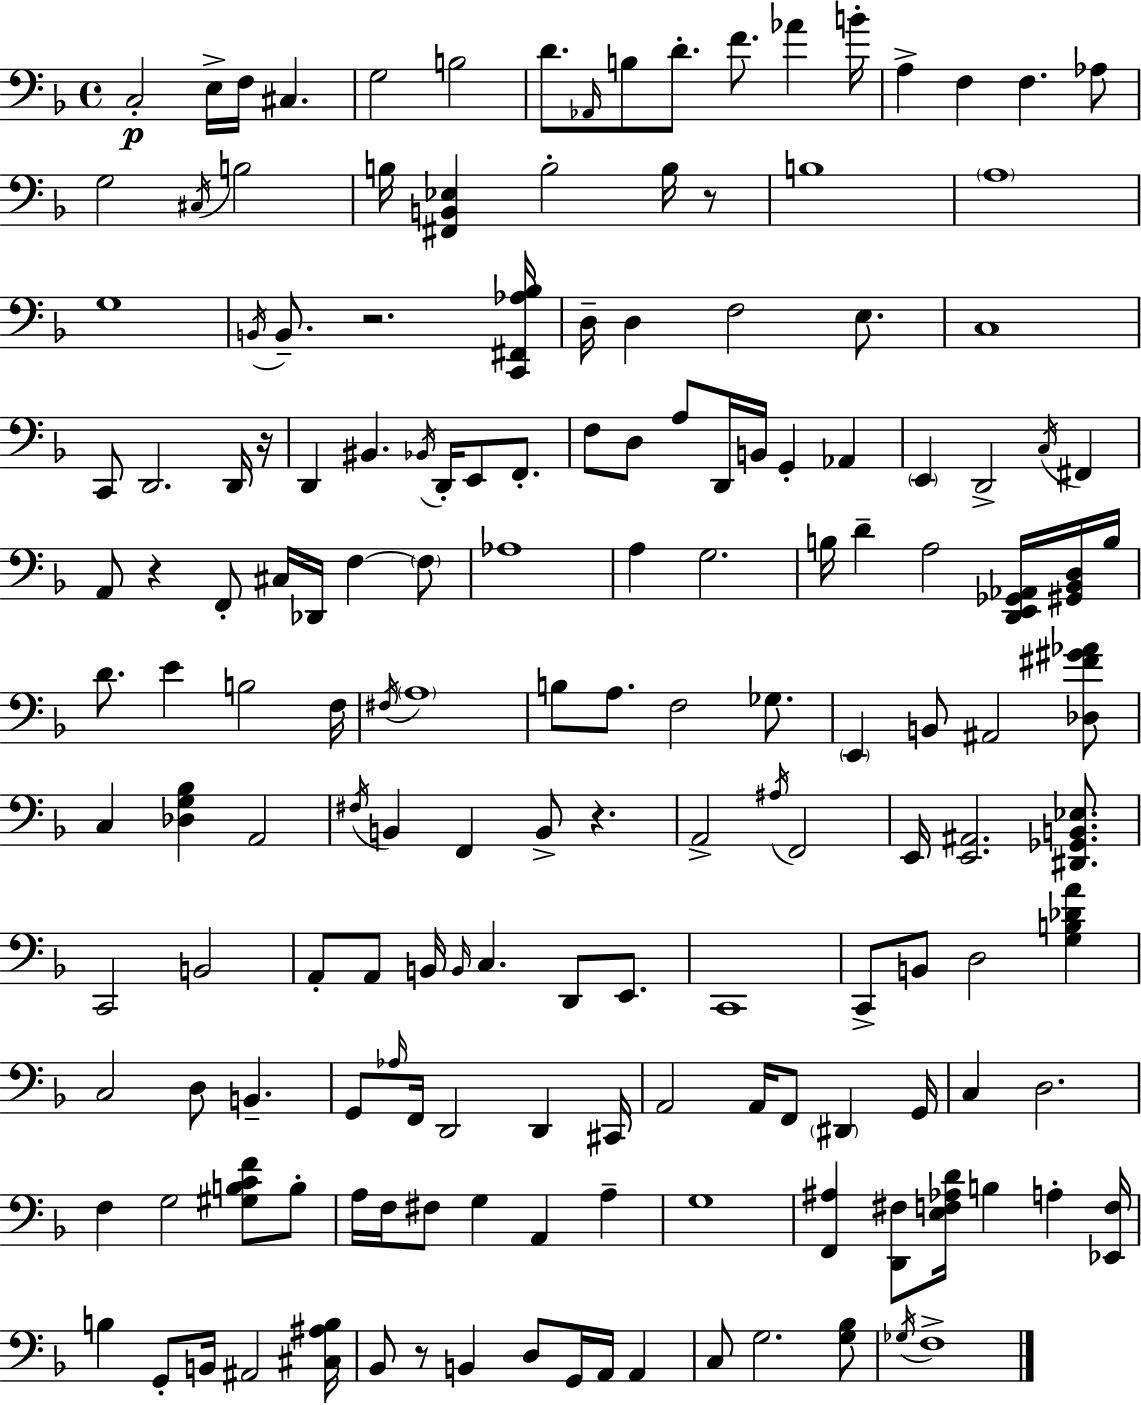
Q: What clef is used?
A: bass